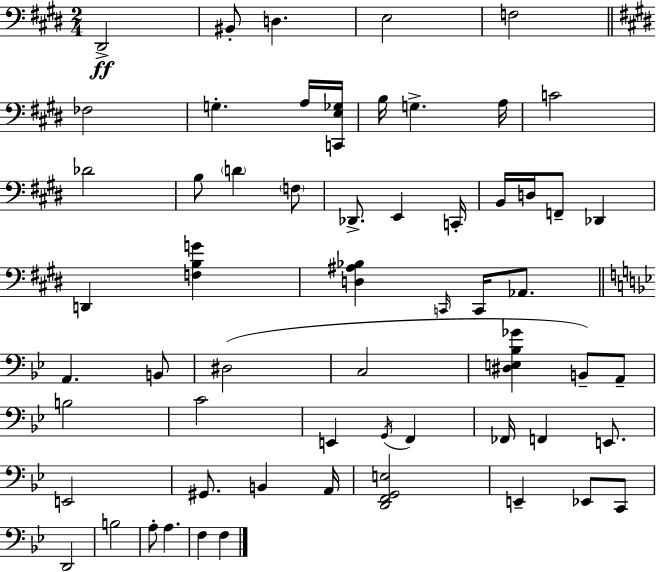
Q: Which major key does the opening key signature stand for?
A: E major